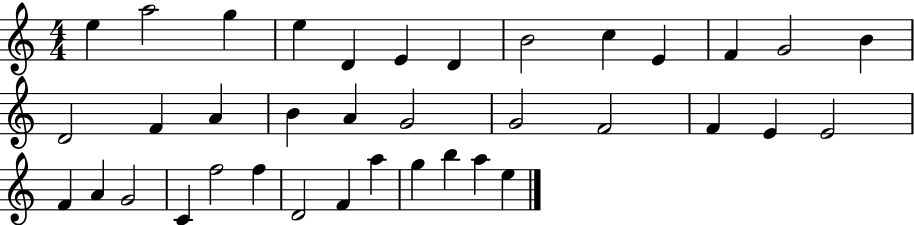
E5/q A5/h G5/q E5/q D4/q E4/q D4/q B4/h C5/q E4/q F4/q G4/h B4/q D4/h F4/q A4/q B4/q A4/q G4/h G4/h F4/h F4/q E4/q E4/h F4/q A4/q G4/h C4/q F5/h F5/q D4/h F4/q A5/q G5/q B5/q A5/q E5/q